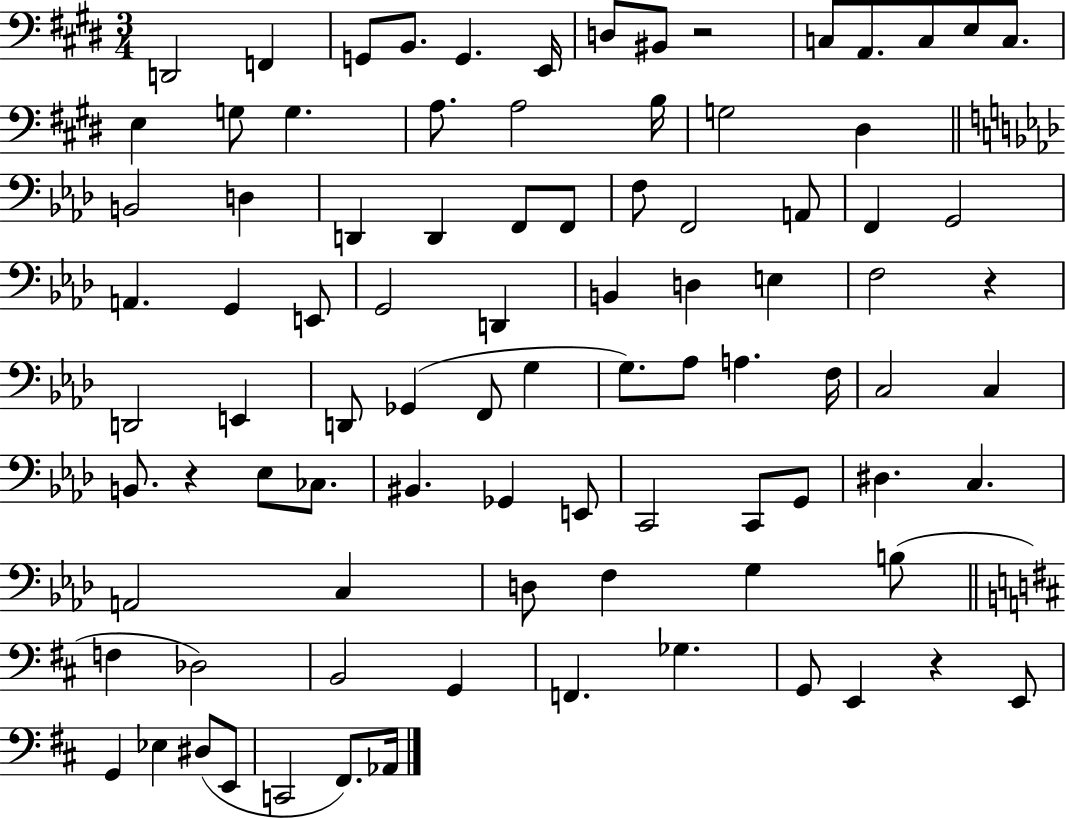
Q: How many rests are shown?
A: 4